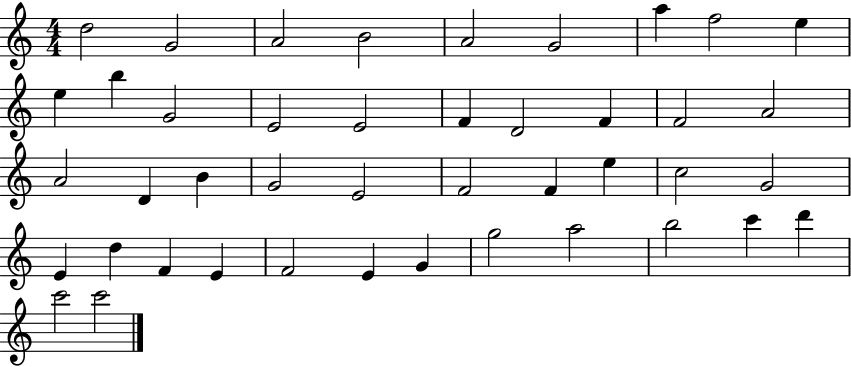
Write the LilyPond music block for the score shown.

{
  \clef treble
  \numericTimeSignature
  \time 4/4
  \key c \major
  d''2 g'2 | a'2 b'2 | a'2 g'2 | a''4 f''2 e''4 | \break e''4 b''4 g'2 | e'2 e'2 | f'4 d'2 f'4 | f'2 a'2 | \break a'2 d'4 b'4 | g'2 e'2 | f'2 f'4 e''4 | c''2 g'2 | \break e'4 d''4 f'4 e'4 | f'2 e'4 g'4 | g''2 a''2 | b''2 c'''4 d'''4 | \break c'''2 c'''2 | \bar "|."
}